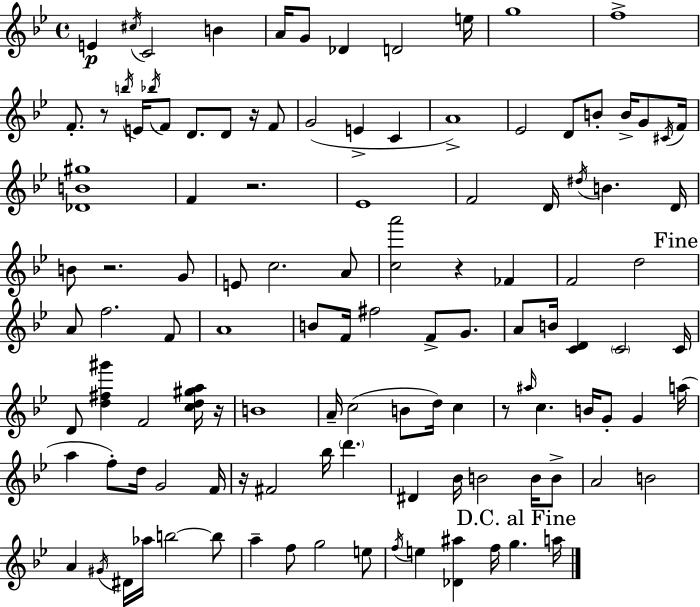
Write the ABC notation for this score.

X:1
T:
M:C
L:1/8
K:Gm
!p!=E2 {/^c/2} =C4 =B2 | A/2 G _D2 =D4 =e/2 | g8 | !accent!f8 |
.F3/2 z {/=b/2} =E/2 {/_b/2} F D3/2 D z/2 F | (G4 !accent!=E2 C2 | !accent!A8) | E4 D .=B !accent!=B/2 G {/^C/2} F/2 |
[_D=B^g]8 | F2 z6 | E8 | F4 D/2 {/^d/2} =B3 =D/2 |
=B z6 G | =E c6 A | [ca']4 z2 _F2 | F4 d4 "^Fine"|
A f6 F | A8 | =B F/2 ^f4 !accent!=F G3/2 | A =B/2 [CD]2 C4 C/2 |
D [d^f^g']2 =F4 [cd^ga]/2 z/2 | =B8 | !tenuto!A/2 (c4 =B d/2) c2 | z {^a/2} c3 =B/2 .G G2 (=a/2 |
a2 .f) d/2 G4 F/2 | z/2 ^F4 b/2 d'3 | ^D2 B/2 =B4 =B/2 !accent!=B | A4 =B4 |
A2 {/^G/2} ^D/2 _a/2 =b4- =b | !tenuto!a2 f g4 =e | {/f/2} =e2 [_D^a]2 f/2 g3 =a/2 "^D.C. al Fine"|]